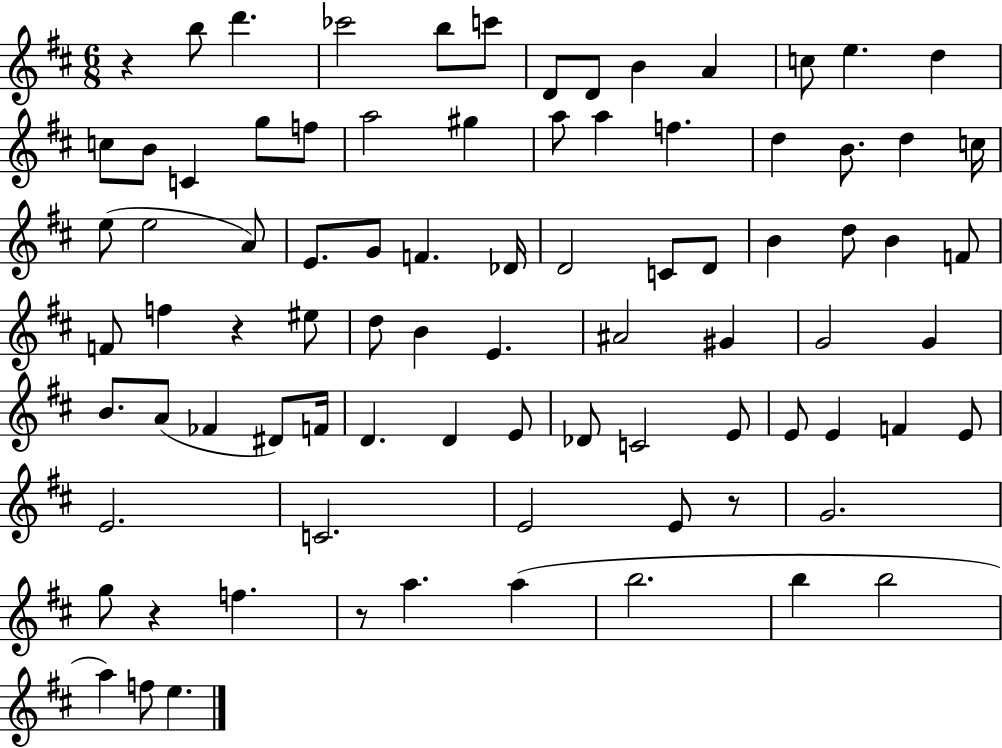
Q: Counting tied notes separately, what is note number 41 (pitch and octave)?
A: F4